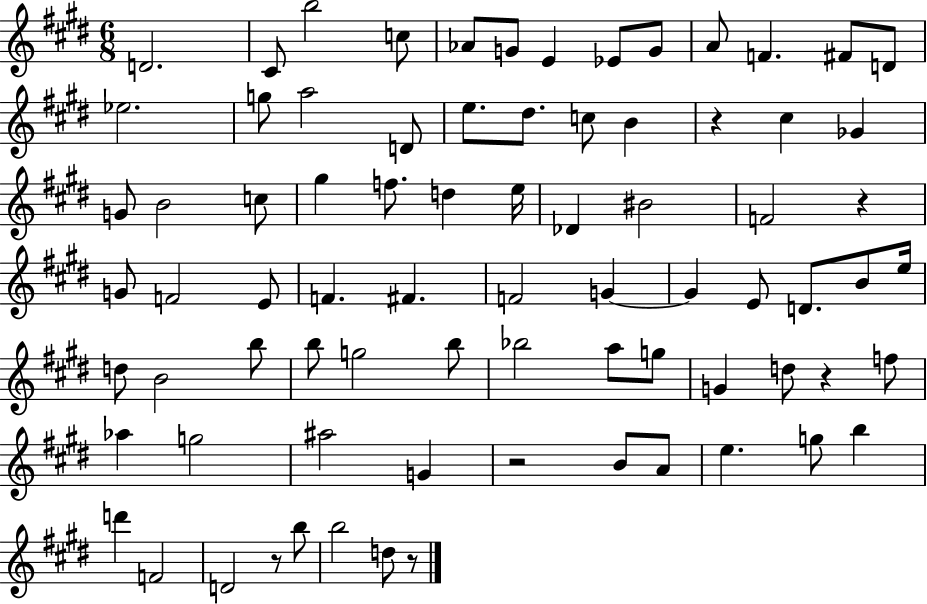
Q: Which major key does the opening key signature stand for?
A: E major